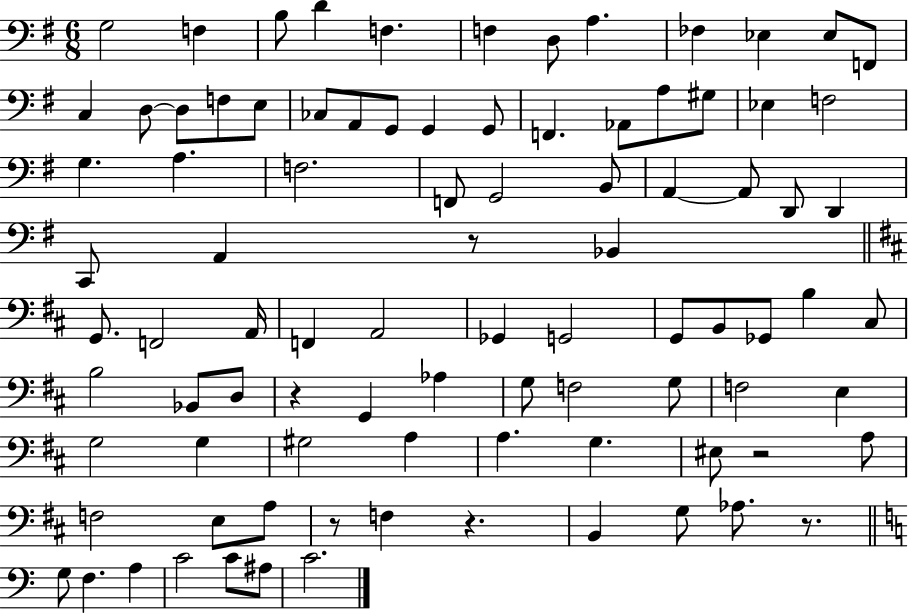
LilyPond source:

{
  \clef bass
  \numericTimeSignature
  \time 6/8
  \key g \major
  g2 f4 | b8 d'4 f4. | f4 d8 a4. | fes4 ees4 ees8 f,8 | \break c4 d8~ d8 f8 e8 | ces8 a,8 g,8 g,4 g,8 | f,4. aes,8 a8 gis8 | ees4 f2 | \break g4. a4. | f2. | f,8 g,2 b,8 | a,4~ a,8 d,8 d,4 | \break c,8 a,4 r8 bes,4 | \bar "||" \break \key d \major g,8. f,2 a,16 | f,4 a,2 | ges,4 g,2 | g,8 b,8 ges,8 b4 cis8 | \break b2 bes,8 d8 | r4 g,4 aes4 | g8 f2 g8 | f2 e4 | \break g2 g4 | gis2 a4 | a4. g4. | eis8 r2 a8 | \break f2 e8 a8 | r8 f4 r4. | b,4 g8 aes8. r8. | \bar "||" \break \key c \major g8 f4. a4 | c'2 c'8 ais8 | c'2. | \bar "|."
}